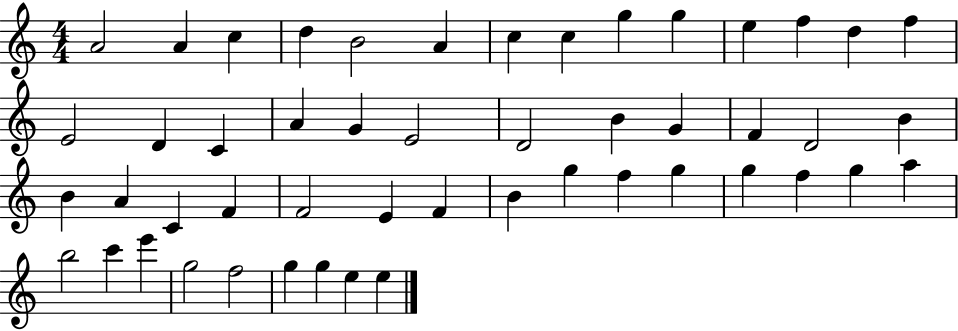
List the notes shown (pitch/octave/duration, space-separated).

A4/h A4/q C5/q D5/q B4/h A4/q C5/q C5/q G5/q G5/q E5/q F5/q D5/q F5/q E4/h D4/q C4/q A4/q G4/q E4/h D4/h B4/q G4/q F4/q D4/h B4/q B4/q A4/q C4/q F4/q F4/h E4/q F4/q B4/q G5/q F5/q G5/q G5/q F5/q G5/q A5/q B5/h C6/q E6/q G5/h F5/h G5/q G5/q E5/q E5/q